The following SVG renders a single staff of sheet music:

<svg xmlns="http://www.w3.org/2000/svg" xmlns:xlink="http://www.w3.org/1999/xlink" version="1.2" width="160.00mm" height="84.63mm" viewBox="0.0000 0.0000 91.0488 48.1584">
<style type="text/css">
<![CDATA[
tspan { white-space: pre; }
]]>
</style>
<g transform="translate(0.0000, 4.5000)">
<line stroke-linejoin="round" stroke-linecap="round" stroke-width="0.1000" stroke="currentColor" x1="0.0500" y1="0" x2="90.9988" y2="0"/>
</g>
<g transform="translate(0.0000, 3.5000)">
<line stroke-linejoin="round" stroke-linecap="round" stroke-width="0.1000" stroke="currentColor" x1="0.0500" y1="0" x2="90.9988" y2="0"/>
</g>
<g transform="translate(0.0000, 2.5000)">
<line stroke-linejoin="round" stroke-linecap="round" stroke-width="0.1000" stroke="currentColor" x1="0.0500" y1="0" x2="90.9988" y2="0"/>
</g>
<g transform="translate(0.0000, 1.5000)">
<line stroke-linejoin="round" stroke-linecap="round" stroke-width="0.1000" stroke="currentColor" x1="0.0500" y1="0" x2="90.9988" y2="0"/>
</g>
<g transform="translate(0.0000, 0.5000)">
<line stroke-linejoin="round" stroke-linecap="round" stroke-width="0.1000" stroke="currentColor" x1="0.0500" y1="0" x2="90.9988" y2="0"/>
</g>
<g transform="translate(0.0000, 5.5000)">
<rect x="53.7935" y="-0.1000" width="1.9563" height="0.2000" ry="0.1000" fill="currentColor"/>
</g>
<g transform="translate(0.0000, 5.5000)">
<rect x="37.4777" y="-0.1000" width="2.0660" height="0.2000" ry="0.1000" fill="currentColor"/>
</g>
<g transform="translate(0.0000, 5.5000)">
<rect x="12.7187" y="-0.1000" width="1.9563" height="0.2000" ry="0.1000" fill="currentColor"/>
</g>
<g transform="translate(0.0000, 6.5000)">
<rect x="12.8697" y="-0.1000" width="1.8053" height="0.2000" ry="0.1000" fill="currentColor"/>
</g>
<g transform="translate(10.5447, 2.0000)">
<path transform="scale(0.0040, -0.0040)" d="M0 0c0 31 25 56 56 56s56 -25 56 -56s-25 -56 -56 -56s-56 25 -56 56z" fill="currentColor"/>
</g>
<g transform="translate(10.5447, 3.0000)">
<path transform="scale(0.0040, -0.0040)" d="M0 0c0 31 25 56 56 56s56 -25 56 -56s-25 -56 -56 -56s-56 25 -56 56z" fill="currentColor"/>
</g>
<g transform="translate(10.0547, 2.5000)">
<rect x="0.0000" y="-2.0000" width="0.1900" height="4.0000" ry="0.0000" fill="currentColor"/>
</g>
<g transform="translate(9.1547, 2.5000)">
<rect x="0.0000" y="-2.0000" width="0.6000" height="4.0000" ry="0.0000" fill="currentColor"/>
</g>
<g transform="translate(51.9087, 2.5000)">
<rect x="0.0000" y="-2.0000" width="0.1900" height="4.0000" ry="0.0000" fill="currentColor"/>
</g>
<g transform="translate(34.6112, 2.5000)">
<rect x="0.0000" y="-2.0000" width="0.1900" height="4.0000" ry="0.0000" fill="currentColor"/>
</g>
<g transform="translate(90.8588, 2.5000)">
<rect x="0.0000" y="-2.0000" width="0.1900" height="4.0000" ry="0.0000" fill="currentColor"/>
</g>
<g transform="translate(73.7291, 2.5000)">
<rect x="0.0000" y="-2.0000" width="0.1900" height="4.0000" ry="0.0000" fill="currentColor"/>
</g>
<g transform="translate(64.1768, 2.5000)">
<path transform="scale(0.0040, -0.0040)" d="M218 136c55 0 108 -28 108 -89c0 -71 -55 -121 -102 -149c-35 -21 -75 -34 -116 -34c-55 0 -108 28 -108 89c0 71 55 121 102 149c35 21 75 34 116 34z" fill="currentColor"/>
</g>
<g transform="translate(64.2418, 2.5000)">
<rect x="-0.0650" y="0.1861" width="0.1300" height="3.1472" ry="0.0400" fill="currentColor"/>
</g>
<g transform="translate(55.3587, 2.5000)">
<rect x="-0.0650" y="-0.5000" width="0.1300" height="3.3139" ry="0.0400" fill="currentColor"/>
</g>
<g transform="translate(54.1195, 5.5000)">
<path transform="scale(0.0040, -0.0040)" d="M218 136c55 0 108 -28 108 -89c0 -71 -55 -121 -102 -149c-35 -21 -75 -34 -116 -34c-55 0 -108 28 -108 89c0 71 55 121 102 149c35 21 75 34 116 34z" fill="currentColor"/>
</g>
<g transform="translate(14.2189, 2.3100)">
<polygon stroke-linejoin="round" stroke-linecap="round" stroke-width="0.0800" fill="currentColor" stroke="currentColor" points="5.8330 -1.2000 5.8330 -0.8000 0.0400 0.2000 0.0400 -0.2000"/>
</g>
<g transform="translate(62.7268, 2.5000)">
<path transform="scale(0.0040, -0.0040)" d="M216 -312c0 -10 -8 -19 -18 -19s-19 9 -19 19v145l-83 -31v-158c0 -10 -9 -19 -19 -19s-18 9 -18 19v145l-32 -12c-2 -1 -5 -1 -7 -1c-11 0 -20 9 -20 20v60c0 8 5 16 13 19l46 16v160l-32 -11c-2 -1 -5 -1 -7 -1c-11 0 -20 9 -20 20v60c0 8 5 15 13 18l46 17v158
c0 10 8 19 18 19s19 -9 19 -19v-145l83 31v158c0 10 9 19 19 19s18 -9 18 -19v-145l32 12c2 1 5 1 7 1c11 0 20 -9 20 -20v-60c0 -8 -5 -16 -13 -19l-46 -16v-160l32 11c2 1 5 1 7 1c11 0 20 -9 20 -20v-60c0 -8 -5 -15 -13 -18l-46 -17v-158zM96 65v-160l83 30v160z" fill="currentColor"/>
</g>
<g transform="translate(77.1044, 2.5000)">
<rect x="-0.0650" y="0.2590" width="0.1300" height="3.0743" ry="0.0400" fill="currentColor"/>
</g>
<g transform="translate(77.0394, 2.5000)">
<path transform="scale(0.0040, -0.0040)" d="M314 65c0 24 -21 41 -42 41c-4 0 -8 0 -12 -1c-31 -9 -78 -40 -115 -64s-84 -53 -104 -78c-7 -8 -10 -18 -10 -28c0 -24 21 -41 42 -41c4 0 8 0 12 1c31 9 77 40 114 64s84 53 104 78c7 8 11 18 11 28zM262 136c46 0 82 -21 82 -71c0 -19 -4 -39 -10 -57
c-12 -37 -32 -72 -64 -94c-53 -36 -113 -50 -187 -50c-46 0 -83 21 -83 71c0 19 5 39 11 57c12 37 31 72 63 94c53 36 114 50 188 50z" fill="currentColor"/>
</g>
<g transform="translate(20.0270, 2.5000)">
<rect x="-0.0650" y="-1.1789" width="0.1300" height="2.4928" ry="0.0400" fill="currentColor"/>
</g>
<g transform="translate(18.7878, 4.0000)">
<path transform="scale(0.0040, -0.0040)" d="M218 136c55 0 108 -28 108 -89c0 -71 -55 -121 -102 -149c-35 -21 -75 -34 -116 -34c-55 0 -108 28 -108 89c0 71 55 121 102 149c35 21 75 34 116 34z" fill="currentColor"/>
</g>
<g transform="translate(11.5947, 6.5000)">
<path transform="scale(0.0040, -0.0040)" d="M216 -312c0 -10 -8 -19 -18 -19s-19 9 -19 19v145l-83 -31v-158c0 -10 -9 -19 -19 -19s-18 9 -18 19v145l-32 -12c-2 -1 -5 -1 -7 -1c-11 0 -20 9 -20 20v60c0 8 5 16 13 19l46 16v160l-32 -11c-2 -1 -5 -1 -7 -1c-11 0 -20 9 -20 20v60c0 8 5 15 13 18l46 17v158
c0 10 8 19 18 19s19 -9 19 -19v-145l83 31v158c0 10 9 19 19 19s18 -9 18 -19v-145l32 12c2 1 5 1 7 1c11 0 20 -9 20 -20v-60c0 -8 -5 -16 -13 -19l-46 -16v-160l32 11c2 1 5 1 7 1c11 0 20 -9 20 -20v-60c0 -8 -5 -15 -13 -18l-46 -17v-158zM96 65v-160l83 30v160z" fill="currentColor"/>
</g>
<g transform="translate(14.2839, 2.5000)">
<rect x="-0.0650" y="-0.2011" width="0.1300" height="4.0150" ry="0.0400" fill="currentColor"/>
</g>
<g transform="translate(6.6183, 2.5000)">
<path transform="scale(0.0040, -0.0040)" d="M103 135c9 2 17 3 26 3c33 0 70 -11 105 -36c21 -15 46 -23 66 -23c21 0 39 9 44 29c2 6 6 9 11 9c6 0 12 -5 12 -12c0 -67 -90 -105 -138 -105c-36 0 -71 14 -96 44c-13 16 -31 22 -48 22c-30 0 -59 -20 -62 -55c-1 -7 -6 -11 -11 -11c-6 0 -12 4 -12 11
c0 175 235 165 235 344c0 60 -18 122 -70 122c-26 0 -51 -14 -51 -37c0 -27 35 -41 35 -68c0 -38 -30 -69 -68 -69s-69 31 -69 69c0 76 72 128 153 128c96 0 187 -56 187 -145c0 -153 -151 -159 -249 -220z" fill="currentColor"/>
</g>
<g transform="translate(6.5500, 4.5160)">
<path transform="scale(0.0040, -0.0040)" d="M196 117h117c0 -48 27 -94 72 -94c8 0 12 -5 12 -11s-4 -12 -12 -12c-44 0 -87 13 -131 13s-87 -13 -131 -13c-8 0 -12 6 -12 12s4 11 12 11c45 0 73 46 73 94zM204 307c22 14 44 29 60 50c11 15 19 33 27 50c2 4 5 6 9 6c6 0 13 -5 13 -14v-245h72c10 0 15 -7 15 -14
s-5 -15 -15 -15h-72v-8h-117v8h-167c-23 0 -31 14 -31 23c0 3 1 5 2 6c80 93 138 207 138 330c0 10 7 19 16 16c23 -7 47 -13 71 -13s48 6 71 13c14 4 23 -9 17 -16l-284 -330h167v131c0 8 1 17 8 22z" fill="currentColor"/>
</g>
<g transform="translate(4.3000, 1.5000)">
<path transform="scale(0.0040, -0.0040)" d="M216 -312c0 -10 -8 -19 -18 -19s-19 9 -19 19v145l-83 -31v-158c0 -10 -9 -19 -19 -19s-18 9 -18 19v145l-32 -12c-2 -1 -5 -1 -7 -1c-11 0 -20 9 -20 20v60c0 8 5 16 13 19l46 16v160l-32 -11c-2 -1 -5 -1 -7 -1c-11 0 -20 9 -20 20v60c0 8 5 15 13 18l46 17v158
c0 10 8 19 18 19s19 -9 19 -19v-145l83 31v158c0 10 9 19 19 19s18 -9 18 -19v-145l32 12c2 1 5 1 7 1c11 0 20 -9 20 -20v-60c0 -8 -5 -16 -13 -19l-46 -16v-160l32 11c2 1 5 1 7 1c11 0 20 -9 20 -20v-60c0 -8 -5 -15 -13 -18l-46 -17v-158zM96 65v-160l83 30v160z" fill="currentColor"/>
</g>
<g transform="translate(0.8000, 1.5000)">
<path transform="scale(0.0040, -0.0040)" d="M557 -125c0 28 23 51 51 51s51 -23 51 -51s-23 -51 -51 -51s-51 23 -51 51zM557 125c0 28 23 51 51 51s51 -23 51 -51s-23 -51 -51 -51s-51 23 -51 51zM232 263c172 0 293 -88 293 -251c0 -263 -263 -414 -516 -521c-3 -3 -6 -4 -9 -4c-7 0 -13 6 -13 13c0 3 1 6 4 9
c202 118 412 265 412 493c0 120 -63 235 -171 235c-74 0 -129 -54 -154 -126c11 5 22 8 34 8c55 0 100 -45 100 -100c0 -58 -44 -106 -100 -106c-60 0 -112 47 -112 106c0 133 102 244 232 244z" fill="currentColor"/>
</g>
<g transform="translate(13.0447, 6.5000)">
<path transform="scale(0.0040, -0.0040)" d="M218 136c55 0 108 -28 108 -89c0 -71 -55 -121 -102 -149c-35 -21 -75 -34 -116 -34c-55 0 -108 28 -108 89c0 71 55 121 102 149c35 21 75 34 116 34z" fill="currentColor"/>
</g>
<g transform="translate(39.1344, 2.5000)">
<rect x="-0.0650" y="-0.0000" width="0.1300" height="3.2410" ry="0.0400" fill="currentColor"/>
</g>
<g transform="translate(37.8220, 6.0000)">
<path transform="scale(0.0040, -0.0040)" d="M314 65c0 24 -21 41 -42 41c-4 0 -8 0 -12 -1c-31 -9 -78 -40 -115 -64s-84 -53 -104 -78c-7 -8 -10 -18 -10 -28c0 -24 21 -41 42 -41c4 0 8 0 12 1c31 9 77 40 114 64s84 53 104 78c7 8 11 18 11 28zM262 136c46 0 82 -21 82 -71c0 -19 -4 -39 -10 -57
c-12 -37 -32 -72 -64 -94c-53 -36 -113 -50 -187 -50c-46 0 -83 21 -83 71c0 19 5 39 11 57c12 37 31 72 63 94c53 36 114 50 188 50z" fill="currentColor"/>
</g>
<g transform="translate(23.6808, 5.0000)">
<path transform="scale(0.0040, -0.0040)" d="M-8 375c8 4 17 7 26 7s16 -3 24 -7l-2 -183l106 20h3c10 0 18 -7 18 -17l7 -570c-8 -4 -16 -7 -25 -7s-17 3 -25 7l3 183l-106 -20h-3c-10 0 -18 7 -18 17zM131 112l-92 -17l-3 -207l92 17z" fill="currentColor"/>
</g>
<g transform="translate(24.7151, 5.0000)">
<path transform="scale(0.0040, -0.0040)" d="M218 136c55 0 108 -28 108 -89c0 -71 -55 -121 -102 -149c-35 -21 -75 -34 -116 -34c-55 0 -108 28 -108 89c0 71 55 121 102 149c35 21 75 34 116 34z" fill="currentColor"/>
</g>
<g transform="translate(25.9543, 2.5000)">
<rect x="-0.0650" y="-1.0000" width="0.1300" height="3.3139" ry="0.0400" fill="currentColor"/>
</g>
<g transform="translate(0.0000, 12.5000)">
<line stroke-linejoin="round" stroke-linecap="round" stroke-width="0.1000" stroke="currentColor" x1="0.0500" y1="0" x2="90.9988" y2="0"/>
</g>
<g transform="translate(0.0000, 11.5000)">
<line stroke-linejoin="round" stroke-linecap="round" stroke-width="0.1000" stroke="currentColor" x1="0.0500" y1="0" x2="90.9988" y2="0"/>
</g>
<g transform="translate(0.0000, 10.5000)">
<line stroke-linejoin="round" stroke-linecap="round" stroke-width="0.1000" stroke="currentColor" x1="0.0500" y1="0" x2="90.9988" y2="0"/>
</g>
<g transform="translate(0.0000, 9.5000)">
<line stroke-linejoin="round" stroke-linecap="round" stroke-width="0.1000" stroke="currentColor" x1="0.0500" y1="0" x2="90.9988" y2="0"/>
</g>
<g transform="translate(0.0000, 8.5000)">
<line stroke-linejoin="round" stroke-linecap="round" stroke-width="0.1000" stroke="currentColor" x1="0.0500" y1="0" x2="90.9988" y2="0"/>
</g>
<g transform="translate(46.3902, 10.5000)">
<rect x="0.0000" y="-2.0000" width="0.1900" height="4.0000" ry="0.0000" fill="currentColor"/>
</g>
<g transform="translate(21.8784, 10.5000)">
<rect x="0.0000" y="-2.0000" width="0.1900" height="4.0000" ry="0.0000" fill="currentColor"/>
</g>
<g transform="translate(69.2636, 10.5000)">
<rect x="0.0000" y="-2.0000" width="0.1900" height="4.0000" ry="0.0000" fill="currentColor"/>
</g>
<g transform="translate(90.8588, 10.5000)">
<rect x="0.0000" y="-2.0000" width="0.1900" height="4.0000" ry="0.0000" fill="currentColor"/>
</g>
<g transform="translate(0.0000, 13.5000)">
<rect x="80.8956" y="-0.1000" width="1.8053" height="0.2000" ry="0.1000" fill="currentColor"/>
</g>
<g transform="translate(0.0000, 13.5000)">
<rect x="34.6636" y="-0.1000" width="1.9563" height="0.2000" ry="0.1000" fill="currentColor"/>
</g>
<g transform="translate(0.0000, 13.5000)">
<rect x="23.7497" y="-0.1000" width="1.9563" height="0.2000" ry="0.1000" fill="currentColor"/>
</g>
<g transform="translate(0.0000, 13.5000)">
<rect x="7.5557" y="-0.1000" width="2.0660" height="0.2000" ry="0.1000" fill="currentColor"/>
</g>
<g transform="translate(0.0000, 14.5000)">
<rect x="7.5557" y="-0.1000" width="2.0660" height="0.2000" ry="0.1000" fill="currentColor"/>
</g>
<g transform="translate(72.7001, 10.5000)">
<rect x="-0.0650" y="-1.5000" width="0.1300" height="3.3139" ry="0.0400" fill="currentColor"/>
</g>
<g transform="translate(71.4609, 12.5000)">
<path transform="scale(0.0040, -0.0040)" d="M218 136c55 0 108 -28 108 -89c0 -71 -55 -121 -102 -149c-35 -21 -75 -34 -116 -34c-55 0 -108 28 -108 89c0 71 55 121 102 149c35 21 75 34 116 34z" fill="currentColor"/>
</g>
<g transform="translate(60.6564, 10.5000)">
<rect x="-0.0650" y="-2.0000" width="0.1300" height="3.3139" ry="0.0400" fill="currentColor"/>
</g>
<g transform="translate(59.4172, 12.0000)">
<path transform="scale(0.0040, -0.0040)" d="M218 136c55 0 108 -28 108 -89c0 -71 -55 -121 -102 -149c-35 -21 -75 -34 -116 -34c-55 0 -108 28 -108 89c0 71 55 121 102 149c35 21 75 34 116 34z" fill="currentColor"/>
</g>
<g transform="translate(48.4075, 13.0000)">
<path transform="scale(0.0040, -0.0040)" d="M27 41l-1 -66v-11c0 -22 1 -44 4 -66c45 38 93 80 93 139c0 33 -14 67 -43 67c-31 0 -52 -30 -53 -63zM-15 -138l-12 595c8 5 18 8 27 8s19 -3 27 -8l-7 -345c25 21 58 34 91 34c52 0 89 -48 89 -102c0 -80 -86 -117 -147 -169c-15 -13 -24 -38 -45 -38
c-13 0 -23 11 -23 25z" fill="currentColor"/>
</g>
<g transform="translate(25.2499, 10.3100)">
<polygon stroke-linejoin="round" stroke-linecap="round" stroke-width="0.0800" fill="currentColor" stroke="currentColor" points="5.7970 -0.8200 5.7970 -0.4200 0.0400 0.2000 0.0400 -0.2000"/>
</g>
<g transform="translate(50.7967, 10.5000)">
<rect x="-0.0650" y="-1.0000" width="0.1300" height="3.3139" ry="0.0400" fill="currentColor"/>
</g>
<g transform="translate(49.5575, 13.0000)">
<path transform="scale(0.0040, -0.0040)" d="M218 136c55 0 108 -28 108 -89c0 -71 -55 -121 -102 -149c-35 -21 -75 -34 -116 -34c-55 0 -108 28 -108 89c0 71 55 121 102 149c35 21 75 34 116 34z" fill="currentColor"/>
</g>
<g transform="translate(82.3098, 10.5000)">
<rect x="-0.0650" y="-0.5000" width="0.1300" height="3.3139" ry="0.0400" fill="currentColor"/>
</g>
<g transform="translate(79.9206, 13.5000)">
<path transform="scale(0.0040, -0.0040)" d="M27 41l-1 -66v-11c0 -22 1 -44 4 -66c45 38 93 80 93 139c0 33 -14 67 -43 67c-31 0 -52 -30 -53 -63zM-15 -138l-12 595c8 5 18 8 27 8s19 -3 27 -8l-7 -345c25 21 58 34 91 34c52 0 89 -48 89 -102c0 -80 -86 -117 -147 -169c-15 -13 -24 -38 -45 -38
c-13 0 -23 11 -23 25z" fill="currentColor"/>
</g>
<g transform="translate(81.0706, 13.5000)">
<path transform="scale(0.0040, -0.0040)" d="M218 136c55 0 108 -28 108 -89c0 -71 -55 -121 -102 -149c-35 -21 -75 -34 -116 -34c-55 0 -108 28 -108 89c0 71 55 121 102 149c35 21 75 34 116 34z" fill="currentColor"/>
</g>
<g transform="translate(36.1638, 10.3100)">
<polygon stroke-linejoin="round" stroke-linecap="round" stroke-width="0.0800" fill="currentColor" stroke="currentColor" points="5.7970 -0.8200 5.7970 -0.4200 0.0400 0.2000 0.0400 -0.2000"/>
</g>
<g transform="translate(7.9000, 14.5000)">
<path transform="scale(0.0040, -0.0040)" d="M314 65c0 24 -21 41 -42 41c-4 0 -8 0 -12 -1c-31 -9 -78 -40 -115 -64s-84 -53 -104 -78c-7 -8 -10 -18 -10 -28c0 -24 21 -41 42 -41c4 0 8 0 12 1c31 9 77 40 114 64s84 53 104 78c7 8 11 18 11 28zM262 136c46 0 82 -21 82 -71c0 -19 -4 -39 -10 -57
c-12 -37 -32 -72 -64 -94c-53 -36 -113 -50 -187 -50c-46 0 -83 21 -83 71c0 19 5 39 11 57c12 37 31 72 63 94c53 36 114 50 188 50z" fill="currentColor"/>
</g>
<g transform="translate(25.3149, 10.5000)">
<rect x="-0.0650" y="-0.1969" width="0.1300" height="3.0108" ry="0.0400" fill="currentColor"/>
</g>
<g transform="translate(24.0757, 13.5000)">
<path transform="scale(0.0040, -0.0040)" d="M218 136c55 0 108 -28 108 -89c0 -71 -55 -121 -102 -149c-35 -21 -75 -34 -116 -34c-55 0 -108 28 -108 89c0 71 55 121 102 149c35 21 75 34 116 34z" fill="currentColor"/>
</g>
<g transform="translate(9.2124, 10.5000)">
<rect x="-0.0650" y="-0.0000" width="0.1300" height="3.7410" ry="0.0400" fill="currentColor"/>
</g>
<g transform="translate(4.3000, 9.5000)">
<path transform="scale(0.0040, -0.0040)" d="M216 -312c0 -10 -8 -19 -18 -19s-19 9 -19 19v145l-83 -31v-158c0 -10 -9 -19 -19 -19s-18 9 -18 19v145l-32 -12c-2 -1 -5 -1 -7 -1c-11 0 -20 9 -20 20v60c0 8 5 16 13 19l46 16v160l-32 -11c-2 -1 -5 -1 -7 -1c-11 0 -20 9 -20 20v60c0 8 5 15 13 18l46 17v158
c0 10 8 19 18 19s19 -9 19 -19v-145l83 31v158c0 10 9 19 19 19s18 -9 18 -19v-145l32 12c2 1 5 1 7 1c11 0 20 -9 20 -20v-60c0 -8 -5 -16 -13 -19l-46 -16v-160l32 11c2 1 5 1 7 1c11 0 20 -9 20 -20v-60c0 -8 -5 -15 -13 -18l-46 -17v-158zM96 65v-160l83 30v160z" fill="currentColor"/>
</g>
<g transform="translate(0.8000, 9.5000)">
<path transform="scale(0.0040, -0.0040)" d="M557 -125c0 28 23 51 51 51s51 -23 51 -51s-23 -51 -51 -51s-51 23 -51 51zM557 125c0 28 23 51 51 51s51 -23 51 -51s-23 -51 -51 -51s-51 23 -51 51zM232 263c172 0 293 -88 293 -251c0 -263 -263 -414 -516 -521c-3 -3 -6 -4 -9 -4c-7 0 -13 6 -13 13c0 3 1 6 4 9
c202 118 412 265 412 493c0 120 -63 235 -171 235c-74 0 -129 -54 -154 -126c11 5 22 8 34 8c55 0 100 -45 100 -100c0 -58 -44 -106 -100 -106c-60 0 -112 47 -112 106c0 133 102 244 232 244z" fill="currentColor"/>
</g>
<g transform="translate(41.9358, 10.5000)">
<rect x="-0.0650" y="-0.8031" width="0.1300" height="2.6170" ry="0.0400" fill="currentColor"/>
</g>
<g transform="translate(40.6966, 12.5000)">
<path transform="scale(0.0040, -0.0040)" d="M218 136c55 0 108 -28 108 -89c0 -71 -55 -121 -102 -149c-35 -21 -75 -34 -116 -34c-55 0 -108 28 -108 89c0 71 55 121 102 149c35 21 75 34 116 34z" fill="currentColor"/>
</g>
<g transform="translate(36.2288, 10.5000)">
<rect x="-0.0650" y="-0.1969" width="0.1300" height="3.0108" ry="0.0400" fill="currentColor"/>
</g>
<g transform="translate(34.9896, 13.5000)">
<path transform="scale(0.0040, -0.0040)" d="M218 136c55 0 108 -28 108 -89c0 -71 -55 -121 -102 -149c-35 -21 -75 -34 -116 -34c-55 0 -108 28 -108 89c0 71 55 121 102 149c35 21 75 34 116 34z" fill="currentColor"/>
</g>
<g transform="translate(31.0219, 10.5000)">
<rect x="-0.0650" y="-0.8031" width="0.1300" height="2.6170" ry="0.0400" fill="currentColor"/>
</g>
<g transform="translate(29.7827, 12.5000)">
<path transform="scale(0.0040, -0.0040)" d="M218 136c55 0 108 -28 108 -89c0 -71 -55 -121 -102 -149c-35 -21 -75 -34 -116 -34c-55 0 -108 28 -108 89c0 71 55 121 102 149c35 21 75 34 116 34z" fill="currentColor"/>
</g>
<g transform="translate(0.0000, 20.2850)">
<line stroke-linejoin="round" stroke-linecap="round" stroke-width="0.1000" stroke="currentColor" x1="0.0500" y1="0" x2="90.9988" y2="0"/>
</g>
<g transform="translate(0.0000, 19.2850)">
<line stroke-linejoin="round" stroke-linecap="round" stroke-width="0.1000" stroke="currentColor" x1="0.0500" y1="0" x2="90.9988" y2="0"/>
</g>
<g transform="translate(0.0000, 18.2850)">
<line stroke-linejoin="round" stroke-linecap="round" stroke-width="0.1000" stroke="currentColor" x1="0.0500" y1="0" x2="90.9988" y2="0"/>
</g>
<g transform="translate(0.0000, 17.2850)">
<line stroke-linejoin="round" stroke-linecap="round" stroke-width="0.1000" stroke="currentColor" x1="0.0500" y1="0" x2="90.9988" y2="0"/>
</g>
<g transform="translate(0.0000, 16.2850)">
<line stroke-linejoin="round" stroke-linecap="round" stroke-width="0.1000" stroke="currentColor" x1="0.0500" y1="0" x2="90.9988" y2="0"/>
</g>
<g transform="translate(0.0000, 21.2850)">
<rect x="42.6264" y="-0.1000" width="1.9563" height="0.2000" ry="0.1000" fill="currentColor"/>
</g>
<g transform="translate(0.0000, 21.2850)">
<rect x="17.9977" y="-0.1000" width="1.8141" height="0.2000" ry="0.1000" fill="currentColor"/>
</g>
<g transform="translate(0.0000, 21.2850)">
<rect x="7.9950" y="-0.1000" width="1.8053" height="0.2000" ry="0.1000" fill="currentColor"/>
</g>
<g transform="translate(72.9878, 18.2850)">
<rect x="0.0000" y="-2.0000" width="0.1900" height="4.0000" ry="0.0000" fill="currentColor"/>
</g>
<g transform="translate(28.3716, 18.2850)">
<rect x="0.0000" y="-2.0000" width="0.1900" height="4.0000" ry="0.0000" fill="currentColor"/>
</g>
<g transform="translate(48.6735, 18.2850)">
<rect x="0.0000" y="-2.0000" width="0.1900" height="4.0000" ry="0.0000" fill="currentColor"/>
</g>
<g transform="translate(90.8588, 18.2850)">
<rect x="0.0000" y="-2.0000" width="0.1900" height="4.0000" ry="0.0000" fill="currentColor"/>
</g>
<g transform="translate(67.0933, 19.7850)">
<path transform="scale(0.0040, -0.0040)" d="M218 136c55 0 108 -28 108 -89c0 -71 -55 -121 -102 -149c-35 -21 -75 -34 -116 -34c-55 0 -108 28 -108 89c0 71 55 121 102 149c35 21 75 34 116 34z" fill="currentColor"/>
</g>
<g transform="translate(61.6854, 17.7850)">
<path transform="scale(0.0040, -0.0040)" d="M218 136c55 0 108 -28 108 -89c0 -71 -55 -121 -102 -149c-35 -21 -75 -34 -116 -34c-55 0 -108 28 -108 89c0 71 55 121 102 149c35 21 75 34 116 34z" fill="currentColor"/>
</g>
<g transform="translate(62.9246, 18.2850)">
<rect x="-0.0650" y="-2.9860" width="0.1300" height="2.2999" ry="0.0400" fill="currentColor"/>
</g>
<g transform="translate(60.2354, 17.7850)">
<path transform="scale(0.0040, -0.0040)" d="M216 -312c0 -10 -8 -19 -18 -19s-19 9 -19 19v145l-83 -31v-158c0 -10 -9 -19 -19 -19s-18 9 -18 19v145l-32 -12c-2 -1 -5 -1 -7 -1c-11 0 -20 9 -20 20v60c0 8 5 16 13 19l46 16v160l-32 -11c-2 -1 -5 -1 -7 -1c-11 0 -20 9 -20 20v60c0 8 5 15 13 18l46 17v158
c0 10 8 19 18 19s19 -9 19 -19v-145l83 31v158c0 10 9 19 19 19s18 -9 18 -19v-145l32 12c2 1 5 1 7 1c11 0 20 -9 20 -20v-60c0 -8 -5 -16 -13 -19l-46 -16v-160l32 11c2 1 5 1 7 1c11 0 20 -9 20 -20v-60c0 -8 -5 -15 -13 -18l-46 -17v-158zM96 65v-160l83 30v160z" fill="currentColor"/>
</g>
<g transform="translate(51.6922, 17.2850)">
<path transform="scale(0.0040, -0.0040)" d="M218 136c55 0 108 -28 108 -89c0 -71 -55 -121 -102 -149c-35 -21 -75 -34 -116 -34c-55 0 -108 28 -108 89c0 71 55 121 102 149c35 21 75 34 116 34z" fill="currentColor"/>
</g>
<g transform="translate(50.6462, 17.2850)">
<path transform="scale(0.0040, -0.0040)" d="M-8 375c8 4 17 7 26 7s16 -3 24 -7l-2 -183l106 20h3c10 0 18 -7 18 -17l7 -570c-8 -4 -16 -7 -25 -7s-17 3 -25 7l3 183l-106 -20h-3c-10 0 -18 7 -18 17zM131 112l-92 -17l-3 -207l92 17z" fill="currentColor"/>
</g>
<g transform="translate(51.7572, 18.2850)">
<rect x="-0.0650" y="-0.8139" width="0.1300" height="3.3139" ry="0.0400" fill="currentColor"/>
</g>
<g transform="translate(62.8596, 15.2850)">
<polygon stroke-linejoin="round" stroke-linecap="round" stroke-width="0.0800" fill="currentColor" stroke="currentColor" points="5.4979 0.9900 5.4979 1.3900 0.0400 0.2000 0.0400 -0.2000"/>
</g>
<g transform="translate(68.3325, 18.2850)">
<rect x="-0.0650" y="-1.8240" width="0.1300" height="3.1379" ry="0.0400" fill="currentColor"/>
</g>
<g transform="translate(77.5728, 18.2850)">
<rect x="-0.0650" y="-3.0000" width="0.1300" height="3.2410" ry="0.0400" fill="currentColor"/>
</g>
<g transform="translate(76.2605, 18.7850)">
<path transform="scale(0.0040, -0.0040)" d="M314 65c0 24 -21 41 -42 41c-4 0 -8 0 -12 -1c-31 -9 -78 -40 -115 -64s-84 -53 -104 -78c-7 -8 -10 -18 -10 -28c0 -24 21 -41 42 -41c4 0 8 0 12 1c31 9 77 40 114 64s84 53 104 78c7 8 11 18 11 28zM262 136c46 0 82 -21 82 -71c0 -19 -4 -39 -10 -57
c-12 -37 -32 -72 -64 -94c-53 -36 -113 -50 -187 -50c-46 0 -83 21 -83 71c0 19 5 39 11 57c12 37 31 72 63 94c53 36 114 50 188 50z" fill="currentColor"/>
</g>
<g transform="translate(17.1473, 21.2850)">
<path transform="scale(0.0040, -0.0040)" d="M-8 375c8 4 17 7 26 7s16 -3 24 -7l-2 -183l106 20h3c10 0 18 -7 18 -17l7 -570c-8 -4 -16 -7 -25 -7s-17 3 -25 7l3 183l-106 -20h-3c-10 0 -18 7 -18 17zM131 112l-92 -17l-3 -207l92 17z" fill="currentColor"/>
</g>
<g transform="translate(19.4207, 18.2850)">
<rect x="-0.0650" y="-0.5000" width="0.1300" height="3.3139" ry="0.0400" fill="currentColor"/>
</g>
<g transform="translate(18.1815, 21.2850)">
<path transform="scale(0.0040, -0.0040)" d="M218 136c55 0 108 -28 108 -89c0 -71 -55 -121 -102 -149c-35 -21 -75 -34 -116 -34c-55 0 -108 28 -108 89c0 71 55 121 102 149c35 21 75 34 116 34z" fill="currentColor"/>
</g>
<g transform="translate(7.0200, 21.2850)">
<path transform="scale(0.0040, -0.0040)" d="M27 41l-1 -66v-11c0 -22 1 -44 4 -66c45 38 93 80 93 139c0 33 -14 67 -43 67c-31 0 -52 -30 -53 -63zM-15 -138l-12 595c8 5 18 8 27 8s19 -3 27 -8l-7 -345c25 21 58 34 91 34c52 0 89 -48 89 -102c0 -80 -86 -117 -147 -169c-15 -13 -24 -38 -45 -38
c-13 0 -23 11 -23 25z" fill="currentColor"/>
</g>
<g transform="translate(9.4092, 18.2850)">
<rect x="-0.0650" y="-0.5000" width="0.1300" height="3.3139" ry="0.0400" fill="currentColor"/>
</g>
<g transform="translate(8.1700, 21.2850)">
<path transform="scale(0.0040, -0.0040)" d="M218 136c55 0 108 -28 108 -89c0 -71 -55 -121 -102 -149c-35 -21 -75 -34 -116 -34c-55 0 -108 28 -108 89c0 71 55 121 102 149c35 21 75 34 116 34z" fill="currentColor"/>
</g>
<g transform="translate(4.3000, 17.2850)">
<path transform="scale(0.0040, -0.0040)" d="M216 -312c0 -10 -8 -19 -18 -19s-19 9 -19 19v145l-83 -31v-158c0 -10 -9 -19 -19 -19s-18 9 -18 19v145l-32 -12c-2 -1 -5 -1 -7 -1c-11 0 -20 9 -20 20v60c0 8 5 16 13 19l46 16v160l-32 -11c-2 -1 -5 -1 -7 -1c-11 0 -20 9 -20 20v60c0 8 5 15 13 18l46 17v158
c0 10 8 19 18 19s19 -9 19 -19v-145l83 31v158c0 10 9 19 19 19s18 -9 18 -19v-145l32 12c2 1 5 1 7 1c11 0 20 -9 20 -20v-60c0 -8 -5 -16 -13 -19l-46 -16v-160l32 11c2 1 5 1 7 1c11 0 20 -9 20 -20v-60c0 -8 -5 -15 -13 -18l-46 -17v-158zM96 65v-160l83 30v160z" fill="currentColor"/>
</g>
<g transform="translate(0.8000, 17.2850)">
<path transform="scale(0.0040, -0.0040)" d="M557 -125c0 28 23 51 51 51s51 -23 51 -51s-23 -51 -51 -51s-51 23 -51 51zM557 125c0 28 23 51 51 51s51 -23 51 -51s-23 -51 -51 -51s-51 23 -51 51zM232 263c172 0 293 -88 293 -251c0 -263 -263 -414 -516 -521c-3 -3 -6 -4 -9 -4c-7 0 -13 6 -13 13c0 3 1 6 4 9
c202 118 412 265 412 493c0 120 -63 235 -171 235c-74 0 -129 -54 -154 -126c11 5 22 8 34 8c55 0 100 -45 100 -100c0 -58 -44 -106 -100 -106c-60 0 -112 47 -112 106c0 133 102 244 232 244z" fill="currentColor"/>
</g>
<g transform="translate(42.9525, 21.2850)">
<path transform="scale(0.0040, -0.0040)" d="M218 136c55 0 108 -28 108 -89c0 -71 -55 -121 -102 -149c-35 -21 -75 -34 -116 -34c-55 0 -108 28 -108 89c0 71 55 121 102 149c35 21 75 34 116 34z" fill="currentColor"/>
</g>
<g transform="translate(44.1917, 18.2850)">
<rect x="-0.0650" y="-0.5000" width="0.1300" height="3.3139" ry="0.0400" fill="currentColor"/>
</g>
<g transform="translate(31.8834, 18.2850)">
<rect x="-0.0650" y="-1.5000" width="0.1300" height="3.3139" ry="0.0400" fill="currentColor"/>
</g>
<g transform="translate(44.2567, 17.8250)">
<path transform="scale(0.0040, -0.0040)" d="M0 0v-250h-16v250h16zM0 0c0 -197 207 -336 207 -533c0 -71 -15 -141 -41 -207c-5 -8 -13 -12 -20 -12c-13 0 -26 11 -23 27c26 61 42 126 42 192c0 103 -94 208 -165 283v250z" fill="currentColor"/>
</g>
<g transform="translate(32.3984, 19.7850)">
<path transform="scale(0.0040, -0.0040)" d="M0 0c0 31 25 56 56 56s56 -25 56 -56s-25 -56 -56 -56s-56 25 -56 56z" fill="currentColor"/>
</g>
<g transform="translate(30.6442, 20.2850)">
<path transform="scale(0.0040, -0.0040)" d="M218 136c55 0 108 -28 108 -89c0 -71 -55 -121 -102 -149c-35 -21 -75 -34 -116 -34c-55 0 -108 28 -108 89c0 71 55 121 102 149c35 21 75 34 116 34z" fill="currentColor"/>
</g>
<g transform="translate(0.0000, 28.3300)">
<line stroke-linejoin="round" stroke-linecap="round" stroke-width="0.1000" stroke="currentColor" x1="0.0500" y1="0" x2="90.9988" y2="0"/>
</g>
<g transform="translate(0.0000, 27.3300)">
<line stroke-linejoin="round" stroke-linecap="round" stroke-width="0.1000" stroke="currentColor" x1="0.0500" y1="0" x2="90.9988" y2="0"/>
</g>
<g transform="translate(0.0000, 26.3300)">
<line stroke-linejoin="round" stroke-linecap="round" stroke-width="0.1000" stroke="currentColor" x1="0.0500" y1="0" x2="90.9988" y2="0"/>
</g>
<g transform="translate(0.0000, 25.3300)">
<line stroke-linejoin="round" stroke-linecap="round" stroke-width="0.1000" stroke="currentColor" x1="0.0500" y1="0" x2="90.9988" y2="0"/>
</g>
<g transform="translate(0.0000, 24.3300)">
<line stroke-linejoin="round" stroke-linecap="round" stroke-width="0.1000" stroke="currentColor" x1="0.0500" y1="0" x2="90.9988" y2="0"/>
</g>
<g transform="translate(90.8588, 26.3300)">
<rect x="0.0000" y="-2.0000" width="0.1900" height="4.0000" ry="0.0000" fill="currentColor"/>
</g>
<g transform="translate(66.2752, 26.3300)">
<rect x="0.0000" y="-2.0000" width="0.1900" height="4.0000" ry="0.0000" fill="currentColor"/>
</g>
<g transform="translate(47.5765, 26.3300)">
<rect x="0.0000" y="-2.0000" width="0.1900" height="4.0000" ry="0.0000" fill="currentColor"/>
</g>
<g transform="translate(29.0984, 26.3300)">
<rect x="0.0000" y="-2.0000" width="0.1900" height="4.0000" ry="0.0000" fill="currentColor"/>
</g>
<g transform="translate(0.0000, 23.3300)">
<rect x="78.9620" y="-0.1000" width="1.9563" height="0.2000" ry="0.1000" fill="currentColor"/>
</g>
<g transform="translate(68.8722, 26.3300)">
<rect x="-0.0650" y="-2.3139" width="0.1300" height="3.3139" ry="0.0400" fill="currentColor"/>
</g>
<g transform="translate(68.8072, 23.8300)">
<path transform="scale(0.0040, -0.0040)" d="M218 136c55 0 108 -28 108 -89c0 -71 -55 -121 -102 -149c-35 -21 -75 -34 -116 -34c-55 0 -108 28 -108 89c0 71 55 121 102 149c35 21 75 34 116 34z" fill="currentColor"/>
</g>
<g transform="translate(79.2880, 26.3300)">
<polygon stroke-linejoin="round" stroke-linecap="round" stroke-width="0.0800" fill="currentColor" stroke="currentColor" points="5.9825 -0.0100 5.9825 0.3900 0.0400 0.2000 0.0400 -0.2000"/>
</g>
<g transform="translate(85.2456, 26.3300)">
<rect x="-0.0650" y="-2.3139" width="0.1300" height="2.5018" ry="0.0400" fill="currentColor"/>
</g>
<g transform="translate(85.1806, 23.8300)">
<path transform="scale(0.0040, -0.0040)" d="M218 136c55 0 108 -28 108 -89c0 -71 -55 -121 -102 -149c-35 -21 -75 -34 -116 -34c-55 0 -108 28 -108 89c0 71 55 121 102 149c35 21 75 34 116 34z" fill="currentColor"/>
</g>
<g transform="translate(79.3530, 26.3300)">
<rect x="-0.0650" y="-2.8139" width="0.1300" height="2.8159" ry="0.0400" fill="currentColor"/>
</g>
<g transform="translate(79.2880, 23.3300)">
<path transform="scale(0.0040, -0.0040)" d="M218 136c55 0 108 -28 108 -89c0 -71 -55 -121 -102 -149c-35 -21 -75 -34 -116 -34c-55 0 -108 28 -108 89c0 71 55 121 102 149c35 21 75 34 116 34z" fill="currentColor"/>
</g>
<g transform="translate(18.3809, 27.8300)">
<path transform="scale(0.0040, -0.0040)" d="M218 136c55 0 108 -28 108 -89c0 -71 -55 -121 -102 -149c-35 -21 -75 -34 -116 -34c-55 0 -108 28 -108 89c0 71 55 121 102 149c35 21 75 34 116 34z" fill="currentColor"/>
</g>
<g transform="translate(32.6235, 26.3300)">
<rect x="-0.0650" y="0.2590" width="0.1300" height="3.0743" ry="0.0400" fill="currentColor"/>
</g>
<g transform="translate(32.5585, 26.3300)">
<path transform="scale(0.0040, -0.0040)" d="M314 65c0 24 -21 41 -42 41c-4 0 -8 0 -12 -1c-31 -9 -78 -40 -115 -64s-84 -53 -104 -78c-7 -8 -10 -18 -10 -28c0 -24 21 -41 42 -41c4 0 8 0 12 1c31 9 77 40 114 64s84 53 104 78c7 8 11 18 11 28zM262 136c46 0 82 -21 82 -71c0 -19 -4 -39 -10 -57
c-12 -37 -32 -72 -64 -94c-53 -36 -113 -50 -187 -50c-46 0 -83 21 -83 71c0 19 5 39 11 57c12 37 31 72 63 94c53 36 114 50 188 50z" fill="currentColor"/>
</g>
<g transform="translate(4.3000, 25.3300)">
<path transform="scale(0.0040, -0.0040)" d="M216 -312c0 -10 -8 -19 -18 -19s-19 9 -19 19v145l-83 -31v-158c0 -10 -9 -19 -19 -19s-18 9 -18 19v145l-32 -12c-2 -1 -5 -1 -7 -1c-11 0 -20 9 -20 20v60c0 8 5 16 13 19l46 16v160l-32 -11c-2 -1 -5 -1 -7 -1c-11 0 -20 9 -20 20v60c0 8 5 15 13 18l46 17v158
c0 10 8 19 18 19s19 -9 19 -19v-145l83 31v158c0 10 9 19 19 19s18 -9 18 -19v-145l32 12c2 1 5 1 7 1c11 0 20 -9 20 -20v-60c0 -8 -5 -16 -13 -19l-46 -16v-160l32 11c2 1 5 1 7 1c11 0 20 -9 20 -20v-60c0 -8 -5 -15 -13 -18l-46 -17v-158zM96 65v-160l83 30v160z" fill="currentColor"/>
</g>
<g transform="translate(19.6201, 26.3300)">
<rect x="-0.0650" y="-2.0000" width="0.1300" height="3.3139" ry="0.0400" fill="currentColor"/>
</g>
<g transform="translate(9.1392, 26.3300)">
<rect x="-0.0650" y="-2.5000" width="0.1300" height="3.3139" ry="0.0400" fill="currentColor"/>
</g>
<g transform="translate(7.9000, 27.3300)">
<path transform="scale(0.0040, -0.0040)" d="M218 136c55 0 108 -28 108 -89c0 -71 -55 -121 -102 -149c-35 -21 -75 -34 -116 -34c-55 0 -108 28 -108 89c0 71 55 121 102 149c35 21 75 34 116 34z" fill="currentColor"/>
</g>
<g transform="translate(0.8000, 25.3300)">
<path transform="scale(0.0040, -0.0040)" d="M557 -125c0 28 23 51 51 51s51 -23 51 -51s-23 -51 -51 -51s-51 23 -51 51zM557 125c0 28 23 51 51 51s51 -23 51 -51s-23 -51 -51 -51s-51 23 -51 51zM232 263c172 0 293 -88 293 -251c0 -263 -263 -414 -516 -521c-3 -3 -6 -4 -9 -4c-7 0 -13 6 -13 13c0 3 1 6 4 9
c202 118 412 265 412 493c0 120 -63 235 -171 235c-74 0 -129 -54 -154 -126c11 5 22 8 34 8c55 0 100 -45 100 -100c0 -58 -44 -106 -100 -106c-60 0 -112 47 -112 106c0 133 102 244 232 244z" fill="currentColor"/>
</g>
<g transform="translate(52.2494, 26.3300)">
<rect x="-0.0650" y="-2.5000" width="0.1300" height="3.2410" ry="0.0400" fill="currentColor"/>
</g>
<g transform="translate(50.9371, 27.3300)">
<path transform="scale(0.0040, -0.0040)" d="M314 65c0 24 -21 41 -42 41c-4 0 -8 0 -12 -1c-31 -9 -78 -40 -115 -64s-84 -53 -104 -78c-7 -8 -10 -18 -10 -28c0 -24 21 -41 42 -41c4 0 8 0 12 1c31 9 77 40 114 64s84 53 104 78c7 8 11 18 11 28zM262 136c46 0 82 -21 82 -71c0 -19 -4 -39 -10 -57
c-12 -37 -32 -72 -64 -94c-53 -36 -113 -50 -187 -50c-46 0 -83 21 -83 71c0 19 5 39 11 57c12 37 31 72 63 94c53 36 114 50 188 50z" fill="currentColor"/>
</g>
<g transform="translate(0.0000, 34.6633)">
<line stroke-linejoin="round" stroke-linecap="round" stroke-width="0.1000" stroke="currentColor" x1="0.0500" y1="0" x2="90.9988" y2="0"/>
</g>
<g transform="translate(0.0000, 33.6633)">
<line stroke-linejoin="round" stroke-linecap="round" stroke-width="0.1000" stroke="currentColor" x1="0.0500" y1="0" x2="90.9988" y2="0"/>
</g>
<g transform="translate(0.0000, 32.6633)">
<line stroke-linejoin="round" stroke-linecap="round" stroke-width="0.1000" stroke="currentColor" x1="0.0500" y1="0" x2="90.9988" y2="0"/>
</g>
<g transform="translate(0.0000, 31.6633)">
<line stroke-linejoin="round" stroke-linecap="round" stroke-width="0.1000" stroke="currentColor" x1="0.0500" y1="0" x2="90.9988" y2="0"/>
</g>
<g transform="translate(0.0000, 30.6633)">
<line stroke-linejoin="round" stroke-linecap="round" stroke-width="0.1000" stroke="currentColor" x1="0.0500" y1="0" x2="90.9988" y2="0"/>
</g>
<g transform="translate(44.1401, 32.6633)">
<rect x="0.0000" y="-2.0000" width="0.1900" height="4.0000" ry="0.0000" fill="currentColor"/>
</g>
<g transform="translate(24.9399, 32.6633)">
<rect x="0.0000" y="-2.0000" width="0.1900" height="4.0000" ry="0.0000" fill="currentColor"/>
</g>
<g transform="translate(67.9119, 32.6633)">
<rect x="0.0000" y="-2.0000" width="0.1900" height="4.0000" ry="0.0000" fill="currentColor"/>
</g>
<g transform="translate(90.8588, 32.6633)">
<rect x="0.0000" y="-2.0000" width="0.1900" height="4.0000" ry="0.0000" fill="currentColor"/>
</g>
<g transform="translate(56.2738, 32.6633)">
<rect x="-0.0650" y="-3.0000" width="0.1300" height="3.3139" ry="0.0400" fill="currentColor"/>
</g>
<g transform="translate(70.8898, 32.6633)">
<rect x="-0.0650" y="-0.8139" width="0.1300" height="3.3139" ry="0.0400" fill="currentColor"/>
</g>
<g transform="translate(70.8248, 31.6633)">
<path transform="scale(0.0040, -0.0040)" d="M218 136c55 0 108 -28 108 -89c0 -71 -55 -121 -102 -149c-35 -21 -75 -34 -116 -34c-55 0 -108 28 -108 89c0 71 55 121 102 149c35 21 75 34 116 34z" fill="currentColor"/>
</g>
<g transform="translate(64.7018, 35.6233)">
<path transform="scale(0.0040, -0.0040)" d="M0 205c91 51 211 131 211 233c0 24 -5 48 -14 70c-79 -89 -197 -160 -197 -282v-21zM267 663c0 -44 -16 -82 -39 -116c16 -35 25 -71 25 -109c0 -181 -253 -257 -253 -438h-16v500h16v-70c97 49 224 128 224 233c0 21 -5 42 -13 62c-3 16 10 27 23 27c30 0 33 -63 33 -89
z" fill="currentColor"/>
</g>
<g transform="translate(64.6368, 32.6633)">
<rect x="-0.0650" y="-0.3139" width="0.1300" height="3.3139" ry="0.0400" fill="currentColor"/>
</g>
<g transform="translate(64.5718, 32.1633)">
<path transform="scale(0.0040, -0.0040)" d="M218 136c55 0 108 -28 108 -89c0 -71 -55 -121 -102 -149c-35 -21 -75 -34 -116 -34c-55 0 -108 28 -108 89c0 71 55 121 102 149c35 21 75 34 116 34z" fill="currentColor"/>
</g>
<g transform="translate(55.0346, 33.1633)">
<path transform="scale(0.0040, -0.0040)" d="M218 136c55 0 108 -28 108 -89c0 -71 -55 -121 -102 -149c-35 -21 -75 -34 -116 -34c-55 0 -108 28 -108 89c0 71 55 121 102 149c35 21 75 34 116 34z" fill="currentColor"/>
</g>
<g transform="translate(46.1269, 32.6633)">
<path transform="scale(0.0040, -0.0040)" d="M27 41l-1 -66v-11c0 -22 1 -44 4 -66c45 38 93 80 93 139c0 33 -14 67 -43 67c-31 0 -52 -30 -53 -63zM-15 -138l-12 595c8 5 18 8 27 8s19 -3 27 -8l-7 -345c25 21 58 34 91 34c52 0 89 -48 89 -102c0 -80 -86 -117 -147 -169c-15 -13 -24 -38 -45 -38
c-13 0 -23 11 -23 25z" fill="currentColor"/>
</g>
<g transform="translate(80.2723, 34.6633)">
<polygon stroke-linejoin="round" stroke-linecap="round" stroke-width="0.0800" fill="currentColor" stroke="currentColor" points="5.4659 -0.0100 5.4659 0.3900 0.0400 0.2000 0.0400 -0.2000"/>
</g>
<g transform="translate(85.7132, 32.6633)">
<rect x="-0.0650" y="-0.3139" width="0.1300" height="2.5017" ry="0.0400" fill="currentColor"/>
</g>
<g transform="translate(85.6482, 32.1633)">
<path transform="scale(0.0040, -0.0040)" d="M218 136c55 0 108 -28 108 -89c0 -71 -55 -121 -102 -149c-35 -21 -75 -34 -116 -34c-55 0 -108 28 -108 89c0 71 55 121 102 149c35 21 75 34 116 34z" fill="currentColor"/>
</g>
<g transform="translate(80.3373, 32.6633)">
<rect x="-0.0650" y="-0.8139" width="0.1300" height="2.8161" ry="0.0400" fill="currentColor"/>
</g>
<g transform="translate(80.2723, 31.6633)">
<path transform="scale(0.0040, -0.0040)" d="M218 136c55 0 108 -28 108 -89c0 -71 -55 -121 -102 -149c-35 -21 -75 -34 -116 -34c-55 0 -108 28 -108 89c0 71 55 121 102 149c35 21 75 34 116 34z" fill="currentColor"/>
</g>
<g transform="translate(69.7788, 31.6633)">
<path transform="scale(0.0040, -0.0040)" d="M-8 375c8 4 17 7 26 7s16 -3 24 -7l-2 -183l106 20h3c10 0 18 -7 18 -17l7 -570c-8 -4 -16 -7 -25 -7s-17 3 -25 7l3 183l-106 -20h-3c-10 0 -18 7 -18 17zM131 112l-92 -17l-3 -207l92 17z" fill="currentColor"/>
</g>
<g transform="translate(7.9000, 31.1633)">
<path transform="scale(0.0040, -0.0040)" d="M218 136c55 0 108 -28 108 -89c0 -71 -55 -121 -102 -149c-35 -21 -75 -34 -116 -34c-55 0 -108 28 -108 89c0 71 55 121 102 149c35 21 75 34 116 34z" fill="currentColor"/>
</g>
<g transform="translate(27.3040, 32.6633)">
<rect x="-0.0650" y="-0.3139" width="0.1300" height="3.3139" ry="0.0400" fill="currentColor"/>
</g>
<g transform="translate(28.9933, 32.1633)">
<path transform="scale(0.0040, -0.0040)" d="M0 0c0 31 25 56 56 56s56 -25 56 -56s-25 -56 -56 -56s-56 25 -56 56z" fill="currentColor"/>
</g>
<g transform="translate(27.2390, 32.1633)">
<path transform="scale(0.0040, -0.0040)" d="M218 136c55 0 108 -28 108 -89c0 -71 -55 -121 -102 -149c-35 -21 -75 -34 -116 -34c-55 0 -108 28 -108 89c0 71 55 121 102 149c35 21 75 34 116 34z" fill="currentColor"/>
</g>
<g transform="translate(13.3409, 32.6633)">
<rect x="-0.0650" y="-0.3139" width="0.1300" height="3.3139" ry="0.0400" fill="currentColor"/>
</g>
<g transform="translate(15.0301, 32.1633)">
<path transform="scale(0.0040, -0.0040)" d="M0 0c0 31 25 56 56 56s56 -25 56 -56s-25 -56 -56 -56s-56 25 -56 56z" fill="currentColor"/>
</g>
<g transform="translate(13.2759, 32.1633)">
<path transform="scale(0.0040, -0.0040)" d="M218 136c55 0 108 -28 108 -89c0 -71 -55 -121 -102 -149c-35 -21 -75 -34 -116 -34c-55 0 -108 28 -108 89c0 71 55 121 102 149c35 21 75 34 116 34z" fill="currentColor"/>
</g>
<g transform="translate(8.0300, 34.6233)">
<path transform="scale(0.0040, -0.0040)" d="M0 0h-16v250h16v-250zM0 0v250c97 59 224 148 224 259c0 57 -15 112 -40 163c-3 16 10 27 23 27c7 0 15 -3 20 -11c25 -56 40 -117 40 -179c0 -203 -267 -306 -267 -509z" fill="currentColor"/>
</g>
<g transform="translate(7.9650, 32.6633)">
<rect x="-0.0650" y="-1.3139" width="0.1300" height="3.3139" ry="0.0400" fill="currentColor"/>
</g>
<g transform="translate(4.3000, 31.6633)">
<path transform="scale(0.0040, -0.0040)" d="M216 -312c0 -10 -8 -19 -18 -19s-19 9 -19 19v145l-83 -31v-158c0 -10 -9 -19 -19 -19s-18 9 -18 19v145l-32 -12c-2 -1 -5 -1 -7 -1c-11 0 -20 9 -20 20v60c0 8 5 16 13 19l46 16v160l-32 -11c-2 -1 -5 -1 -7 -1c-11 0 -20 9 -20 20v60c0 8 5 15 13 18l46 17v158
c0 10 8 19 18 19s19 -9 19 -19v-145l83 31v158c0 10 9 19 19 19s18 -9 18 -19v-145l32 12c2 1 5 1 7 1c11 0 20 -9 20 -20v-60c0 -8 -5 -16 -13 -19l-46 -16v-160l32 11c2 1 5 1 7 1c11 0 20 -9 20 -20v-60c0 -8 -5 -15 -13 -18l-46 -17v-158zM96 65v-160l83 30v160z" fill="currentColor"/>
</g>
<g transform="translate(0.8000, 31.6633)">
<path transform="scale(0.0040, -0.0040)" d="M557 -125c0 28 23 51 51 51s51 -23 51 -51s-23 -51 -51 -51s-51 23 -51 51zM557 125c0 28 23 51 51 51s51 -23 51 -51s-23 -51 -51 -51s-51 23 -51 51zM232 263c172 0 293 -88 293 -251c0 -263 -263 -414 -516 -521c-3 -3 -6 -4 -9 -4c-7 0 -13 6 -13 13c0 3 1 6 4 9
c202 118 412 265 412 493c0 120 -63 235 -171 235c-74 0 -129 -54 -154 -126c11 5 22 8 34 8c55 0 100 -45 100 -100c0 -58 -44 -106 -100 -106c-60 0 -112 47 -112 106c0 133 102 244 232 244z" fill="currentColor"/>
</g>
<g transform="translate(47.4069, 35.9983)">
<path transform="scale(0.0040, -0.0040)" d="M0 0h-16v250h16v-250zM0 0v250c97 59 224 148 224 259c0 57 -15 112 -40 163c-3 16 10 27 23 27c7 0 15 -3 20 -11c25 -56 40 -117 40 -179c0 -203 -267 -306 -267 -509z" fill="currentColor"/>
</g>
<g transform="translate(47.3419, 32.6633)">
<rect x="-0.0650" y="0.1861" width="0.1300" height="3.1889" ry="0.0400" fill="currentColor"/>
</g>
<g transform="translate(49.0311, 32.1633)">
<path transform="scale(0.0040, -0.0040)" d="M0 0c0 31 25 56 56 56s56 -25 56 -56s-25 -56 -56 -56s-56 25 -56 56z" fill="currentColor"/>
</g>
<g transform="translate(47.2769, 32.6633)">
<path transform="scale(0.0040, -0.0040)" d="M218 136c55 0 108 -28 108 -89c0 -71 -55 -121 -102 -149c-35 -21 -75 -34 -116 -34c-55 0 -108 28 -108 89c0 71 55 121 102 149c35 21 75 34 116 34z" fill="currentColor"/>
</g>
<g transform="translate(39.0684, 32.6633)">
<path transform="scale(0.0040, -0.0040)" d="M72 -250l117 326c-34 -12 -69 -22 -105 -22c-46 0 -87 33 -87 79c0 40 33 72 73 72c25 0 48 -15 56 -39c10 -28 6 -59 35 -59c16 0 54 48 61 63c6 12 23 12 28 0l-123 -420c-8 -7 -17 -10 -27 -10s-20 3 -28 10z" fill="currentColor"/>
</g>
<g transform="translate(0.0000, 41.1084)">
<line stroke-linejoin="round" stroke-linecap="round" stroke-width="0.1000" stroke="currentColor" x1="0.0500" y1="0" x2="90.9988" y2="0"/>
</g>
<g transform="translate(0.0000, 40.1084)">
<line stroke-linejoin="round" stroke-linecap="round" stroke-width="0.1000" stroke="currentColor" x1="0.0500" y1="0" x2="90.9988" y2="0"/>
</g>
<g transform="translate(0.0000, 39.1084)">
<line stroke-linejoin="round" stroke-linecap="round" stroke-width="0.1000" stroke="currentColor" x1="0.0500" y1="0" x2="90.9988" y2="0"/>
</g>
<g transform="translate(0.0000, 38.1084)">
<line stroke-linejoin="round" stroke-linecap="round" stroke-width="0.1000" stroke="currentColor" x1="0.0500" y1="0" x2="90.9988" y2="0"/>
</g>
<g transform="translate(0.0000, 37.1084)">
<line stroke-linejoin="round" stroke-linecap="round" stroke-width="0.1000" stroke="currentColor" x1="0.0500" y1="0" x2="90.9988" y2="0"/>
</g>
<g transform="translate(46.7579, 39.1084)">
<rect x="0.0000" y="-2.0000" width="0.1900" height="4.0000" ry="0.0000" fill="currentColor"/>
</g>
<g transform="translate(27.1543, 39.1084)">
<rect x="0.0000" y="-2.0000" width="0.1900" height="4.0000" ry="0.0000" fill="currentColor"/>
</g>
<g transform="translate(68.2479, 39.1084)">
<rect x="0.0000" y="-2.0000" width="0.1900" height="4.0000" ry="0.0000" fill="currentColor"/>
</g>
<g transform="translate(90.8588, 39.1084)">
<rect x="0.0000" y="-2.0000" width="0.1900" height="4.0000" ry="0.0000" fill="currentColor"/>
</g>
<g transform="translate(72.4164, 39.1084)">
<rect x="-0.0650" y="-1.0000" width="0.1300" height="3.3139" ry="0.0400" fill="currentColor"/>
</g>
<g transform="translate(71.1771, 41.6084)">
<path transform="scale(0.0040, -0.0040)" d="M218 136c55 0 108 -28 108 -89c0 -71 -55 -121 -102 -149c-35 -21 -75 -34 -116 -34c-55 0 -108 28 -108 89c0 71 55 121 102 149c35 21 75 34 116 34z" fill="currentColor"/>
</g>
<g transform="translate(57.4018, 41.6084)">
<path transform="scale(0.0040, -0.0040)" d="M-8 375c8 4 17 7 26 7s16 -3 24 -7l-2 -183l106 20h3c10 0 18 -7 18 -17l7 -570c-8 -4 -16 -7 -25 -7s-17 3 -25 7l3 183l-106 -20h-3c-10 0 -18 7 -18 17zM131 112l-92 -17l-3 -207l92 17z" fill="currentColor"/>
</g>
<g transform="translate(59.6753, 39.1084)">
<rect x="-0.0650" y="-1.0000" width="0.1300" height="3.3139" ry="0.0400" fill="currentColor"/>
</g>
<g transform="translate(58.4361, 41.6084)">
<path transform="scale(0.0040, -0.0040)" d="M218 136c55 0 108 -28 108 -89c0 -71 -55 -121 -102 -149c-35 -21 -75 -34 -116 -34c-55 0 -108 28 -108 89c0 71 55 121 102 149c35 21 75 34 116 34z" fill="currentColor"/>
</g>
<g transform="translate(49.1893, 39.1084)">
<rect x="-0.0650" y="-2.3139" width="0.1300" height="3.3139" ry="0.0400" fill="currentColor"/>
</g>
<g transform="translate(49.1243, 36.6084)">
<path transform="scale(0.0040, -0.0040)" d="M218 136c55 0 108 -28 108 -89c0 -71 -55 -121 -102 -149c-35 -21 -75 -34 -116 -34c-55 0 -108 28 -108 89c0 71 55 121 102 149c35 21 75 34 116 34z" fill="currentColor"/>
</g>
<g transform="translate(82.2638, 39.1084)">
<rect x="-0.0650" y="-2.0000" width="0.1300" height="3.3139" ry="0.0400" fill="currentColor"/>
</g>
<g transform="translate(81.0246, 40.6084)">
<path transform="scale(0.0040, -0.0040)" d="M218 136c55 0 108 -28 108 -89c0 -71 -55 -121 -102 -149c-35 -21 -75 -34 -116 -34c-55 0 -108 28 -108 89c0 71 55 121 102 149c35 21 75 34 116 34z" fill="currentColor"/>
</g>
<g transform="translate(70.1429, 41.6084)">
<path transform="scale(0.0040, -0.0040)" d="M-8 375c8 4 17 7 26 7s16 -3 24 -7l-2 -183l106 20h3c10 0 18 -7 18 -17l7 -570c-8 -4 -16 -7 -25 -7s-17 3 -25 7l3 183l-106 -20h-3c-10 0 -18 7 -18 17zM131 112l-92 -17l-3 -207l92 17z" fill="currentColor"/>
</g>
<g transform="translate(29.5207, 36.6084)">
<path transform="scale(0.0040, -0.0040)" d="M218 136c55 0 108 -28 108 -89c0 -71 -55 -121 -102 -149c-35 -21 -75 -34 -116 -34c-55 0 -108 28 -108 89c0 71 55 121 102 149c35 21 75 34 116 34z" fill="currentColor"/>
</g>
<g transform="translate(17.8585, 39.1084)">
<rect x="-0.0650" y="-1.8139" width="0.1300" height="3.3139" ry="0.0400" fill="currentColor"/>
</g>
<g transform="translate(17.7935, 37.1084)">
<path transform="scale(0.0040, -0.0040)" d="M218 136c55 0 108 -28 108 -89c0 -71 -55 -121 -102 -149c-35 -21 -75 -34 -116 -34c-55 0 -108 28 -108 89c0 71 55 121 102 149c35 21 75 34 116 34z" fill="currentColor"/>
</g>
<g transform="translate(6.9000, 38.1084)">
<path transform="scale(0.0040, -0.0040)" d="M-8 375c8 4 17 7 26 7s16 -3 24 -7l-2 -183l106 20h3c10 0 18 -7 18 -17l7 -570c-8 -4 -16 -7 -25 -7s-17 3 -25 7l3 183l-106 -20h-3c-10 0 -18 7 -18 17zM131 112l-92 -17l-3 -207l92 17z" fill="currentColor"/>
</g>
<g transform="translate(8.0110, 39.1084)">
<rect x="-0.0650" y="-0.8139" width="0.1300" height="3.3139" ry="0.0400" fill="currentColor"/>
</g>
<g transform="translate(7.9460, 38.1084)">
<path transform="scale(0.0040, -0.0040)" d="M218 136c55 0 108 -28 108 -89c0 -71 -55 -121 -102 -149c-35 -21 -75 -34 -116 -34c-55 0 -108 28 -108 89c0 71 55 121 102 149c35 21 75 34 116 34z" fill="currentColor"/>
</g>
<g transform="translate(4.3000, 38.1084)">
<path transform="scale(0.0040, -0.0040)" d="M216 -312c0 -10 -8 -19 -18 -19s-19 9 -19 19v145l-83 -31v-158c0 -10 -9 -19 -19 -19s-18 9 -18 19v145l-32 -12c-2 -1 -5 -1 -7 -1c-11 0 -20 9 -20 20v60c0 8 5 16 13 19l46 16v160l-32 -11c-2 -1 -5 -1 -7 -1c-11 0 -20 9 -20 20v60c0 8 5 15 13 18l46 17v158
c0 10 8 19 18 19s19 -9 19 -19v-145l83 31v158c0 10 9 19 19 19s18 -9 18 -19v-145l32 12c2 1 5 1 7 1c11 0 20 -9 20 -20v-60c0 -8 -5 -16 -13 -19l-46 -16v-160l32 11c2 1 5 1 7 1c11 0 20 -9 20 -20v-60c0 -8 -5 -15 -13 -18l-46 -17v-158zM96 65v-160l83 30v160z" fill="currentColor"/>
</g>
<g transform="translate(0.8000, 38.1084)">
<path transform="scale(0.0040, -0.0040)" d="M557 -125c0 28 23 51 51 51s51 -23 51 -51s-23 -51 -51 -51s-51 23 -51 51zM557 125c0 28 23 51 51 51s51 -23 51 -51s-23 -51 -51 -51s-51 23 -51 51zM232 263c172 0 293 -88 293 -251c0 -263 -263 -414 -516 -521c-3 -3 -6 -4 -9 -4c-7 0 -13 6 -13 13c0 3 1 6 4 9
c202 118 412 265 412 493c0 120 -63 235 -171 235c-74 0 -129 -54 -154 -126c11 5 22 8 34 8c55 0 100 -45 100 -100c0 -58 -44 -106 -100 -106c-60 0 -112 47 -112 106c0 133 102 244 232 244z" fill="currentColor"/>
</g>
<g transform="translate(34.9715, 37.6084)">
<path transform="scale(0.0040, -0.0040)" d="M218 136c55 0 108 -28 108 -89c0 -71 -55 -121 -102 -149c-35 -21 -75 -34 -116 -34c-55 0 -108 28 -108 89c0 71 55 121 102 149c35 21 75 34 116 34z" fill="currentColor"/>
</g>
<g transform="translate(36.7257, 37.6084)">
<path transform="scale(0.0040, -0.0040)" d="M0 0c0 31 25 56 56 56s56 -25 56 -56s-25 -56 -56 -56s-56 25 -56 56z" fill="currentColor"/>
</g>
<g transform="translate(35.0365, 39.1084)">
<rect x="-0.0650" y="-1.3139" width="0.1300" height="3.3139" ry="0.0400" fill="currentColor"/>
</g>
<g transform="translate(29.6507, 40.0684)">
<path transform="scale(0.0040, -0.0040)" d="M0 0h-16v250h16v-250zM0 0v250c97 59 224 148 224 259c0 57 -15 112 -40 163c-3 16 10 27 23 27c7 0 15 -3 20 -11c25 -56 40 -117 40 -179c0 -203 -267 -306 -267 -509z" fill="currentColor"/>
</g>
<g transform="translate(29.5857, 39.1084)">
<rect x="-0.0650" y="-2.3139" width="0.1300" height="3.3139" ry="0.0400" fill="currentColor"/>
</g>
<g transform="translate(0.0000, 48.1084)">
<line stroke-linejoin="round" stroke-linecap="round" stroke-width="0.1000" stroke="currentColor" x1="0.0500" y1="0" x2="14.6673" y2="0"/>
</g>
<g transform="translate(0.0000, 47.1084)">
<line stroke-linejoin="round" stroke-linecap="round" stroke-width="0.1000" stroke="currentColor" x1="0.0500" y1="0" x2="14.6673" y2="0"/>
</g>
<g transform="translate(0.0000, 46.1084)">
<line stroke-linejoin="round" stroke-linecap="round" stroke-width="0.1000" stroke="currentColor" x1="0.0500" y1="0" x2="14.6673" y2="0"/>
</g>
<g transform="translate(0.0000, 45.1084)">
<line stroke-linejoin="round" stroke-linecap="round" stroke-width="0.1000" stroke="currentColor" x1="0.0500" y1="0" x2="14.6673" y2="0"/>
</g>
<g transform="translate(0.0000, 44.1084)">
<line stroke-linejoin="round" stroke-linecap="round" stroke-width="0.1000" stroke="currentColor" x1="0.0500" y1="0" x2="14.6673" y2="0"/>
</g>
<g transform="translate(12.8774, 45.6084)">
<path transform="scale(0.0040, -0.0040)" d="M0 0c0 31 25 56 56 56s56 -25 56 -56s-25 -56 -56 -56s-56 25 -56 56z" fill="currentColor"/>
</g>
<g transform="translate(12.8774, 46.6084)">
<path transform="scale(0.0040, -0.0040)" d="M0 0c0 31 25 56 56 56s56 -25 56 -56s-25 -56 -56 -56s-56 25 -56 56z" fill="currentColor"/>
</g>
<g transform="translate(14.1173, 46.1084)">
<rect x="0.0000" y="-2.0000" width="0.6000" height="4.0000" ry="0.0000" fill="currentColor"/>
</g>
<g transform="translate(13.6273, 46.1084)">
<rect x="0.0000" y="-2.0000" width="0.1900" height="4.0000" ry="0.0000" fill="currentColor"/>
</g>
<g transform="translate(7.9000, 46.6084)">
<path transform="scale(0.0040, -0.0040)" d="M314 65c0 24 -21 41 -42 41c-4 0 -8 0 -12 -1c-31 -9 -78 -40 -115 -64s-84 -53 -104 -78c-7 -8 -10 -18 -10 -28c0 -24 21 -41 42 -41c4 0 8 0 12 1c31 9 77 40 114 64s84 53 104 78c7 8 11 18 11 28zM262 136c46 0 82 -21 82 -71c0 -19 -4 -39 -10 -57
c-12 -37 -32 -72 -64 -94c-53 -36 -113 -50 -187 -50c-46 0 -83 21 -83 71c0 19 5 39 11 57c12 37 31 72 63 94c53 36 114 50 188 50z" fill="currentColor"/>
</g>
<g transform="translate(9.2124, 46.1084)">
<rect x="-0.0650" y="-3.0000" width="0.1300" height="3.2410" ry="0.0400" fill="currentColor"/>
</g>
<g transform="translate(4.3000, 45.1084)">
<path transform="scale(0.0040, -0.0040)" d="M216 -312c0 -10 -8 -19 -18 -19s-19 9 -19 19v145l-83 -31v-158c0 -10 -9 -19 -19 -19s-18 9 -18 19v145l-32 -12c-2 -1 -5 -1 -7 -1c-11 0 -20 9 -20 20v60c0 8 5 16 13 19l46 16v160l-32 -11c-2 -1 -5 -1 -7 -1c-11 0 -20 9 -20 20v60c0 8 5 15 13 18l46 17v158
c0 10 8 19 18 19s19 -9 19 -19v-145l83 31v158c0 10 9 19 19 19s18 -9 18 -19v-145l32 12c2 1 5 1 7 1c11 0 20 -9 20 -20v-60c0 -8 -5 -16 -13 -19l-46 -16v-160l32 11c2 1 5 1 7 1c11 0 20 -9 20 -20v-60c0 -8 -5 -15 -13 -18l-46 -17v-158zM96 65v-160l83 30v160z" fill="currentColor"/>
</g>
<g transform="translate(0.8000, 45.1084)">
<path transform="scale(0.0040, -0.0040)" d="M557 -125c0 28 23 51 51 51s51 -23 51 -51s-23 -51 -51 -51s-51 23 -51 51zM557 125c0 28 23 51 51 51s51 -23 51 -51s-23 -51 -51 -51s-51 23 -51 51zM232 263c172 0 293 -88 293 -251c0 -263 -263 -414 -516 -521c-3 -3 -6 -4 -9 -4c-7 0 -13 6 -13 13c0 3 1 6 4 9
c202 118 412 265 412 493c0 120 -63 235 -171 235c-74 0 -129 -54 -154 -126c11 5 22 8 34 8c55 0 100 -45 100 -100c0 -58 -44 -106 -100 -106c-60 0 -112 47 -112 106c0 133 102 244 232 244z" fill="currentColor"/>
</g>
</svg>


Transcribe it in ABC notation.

X:1
T:
M:2/4
L:1/8
K:G clef=bass
|: ^C,, A,, =F,,2 | D,,4 | E,,2 ^D,2 | D,4 |
C,,4 | E,, G,, E,, G,, | _F,,2 A,,2 | G,,2 _E,,2 |
_E,,2 =E,,2 | G,,3 E,, | =F,2 ^E, A,, | C,4 |
B,,2 A,,2 | D,4 | B,,4 | B,2 C B, |
G, E,3 | E,3 z | _D,3/2 C,2 E,/2 | =F,2 =F, E, |
=F,2 A,2 | B, G,3 | B,2 =F,,2 | =F,,2 A,,2 |
C,4 :|